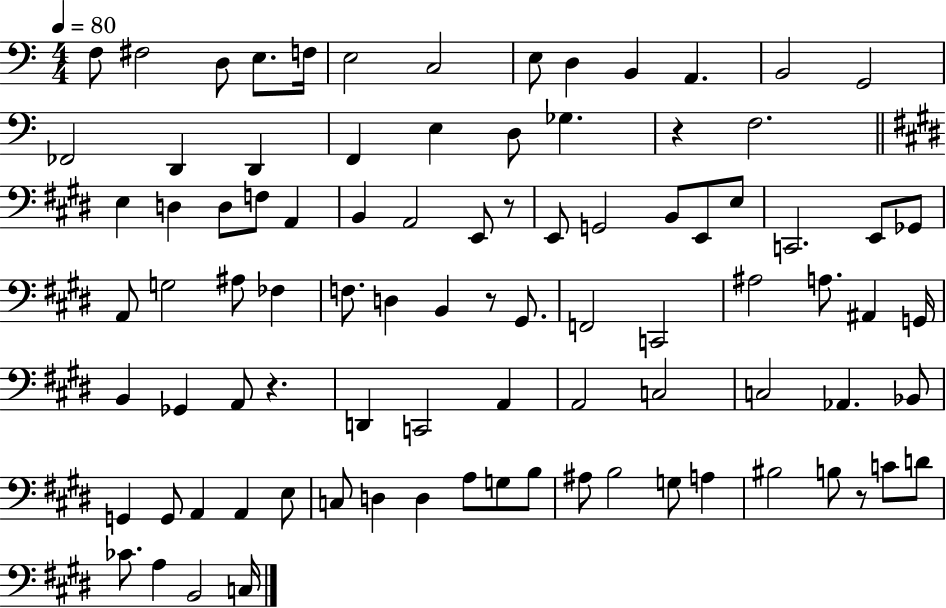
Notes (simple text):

F3/e F#3/h D3/e E3/e. F3/s E3/h C3/h E3/e D3/q B2/q A2/q. B2/h G2/h Fb2/h D2/q D2/q F2/q E3/q D3/e Gb3/q. R/q F3/h. E3/q D3/q D3/e F3/e A2/q B2/q A2/h E2/e R/e E2/e G2/h B2/e E2/e E3/e C2/h. E2/e Gb2/e A2/e G3/h A#3/e Fb3/q F3/e. D3/q B2/q R/e G#2/e. F2/h C2/h A#3/h A3/e. A#2/q G2/s B2/q Gb2/q A2/e R/q. D2/q C2/h A2/q A2/h C3/h C3/h Ab2/q. Bb2/e G2/q G2/e A2/q A2/q E3/e C3/e D3/q D3/q A3/e G3/e B3/e A#3/e B3/h G3/e A3/q B#3/h B3/e R/e C4/e D4/e Cb4/e. A3/q B2/h C3/s